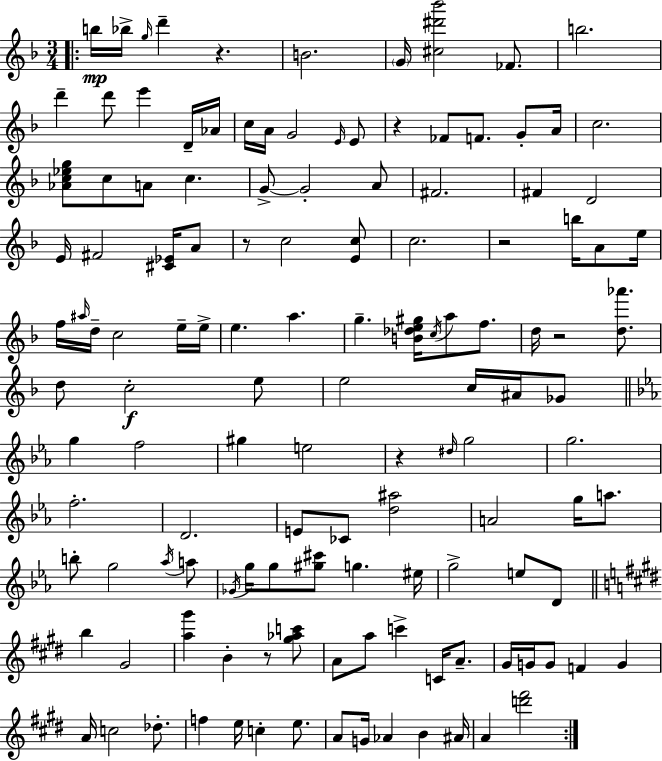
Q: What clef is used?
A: treble